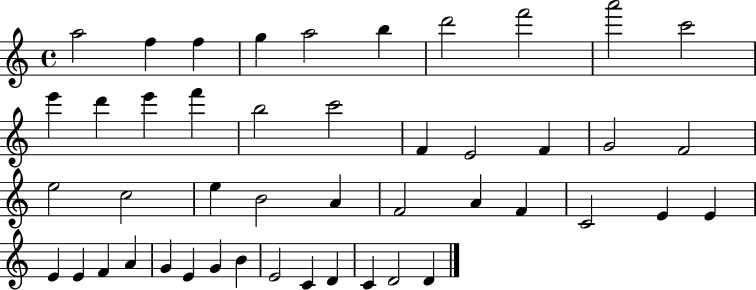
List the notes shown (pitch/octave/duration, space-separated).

A5/h F5/q F5/q G5/q A5/h B5/q D6/h F6/h A6/h C6/h E6/q D6/q E6/q F6/q B5/h C6/h F4/q E4/h F4/q G4/h F4/h E5/h C5/h E5/q B4/h A4/q F4/h A4/q F4/q C4/h E4/q E4/q E4/q E4/q F4/q A4/q G4/q E4/q G4/q B4/q E4/h C4/q D4/q C4/q D4/h D4/q